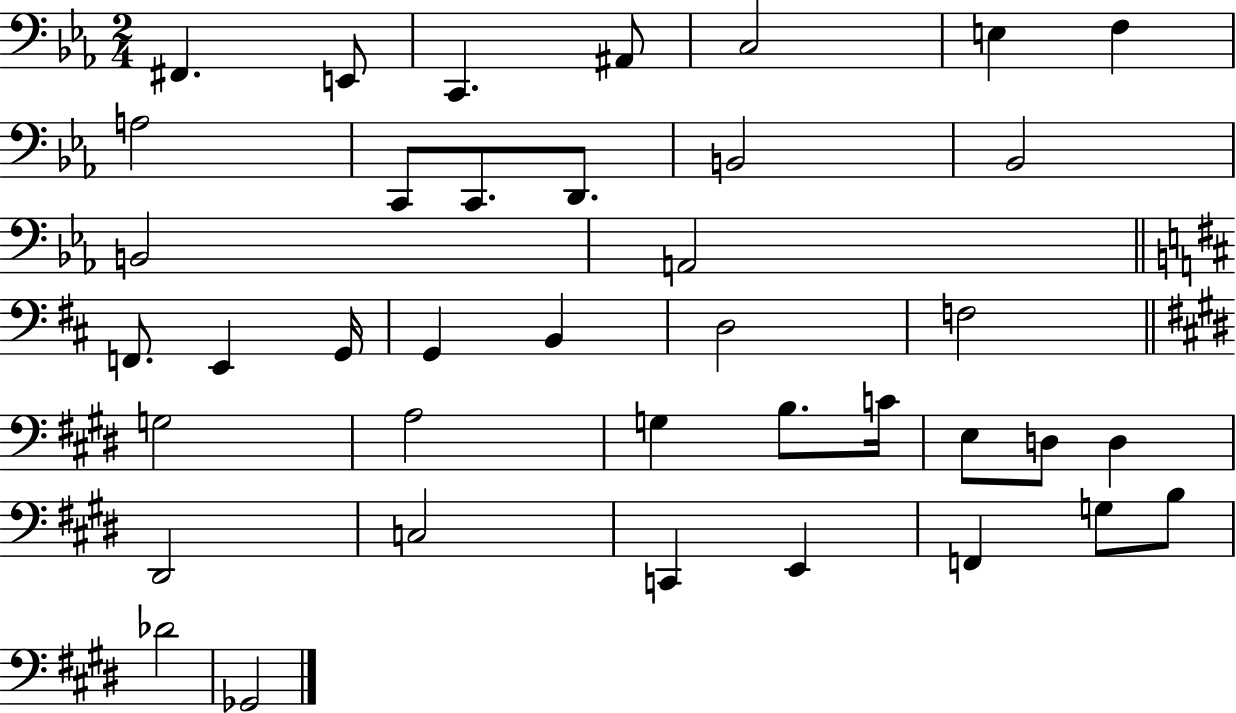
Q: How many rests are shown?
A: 0